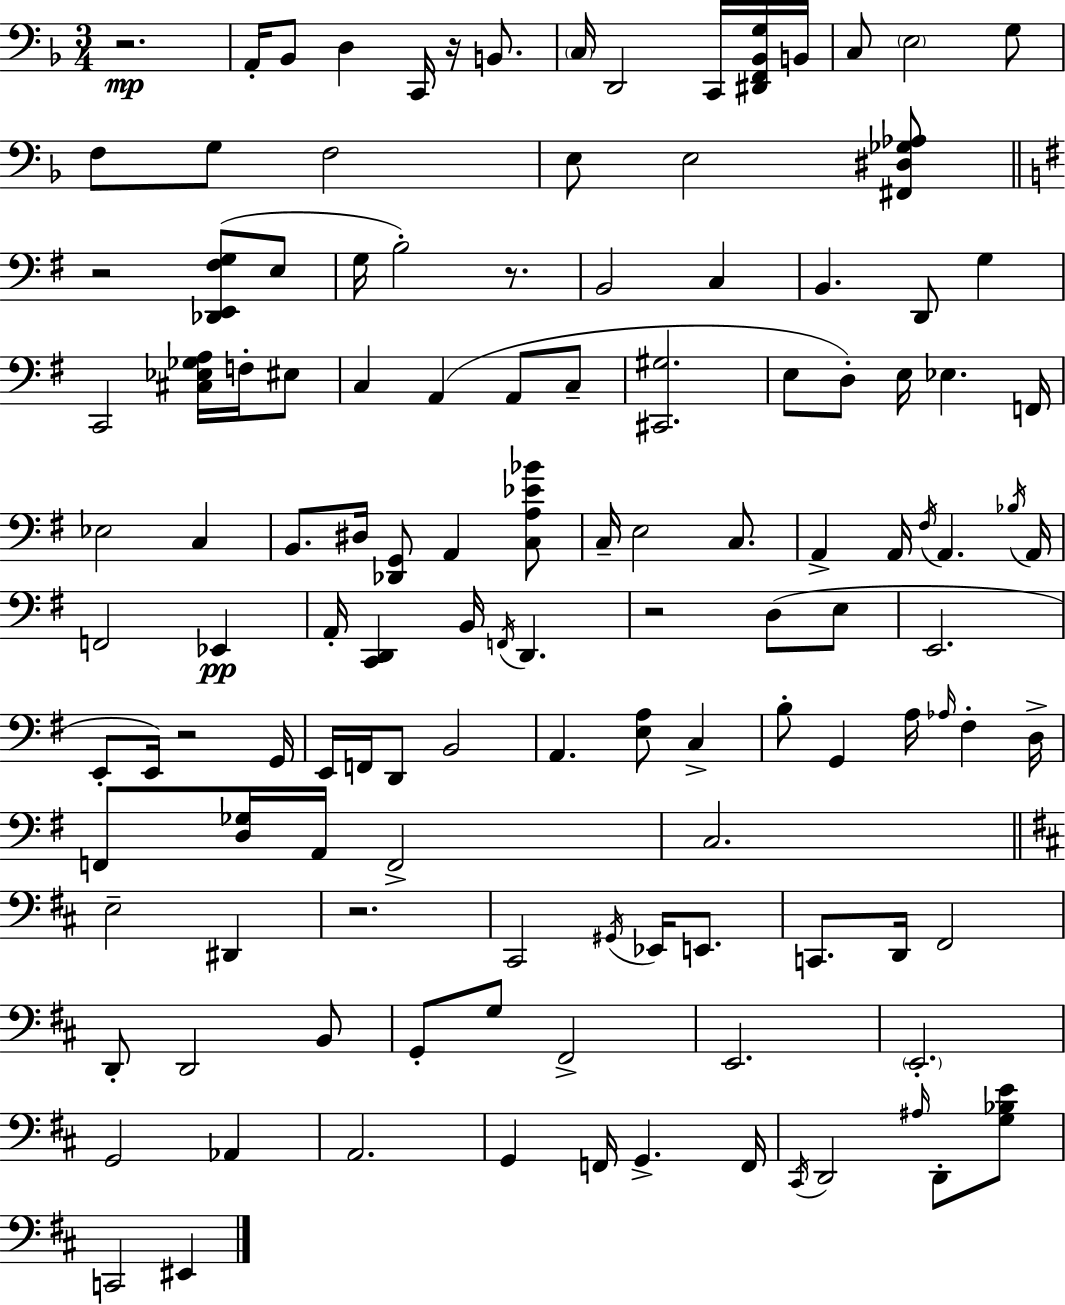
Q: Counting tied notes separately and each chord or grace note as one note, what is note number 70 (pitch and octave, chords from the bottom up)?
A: E2